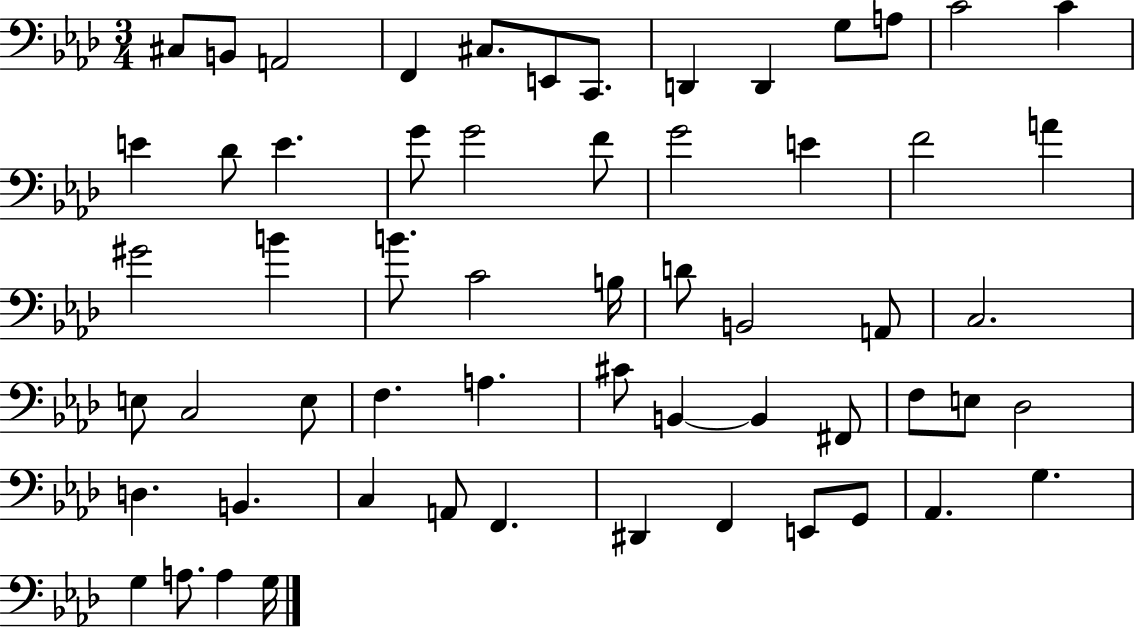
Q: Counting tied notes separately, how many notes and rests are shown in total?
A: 59